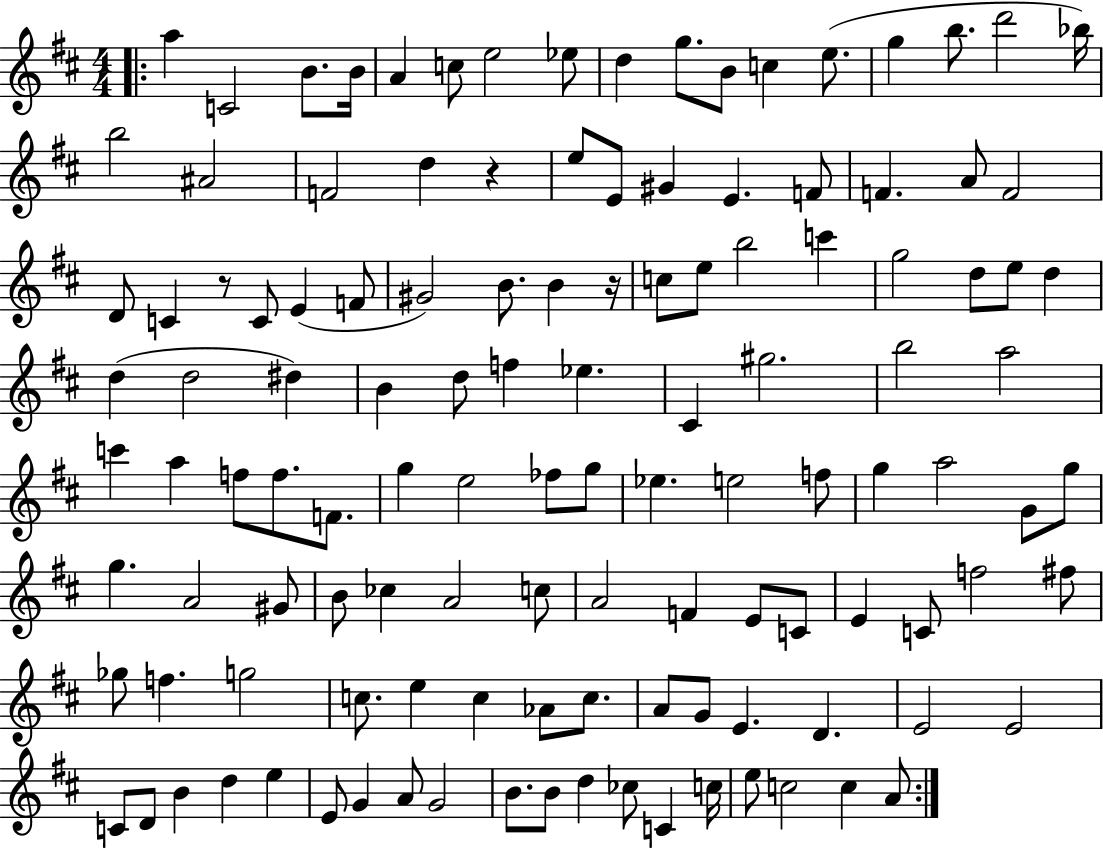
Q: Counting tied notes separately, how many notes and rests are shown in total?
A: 123